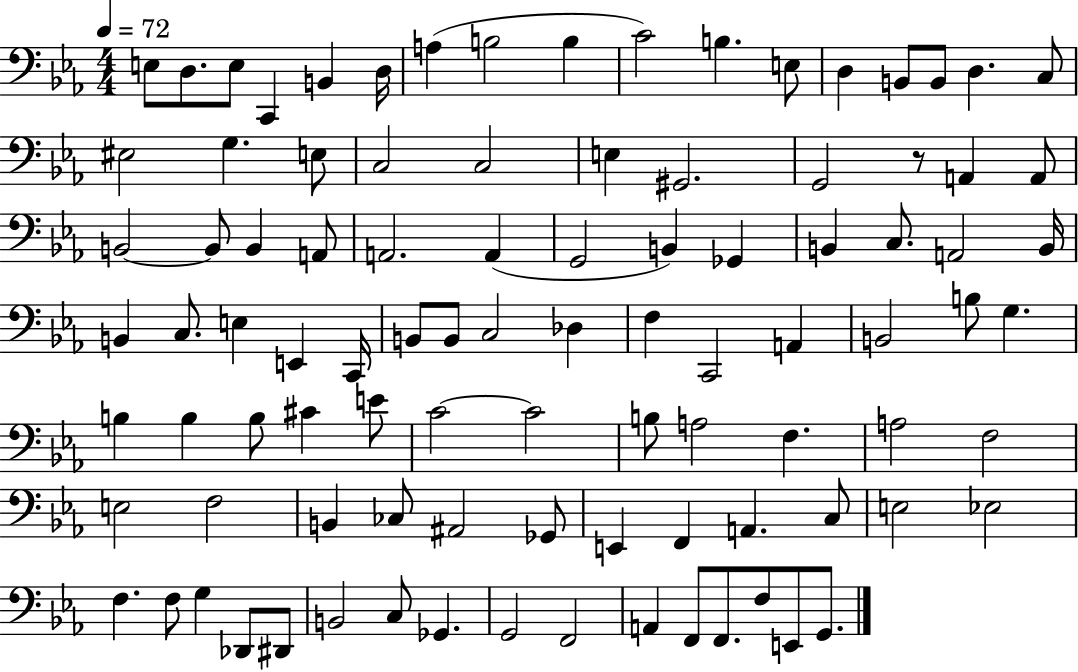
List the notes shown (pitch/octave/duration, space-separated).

E3/e D3/e. E3/e C2/q B2/q D3/s A3/q B3/h B3/q C4/h B3/q. E3/e D3/q B2/e B2/e D3/q. C3/e E#3/h G3/q. E3/e C3/h C3/h E3/q G#2/h. G2/h R/e A2/q A2/e B2/h B2/e B2/q A2/e A2/h. A2/q G2/h B2/q Gb2/q B2/q C3/e. A2/h B2/s B2/q C3/e. E3/q E2/q C2/s B2/e B2/e C3/h Db3/q F3/q C2/h A2/q B2/h B3/e G3/q. B3/q B3/q B3/e C#4/q E4/e C4/h C4/h B3/e A3/h F3/q. A3/h F3/h E3/h F3/h B2/q Cb3/e A#2/h Gb2/e E2/q F2/q A2/q. C3/e E3/h Eb3/h F3/q. F3/e G3/q Db2/e D#2/e B2/h C3/e Gb2/q. G2/h F2/h A2/q F2/e F2/e. F3/e E2/e G2/e.